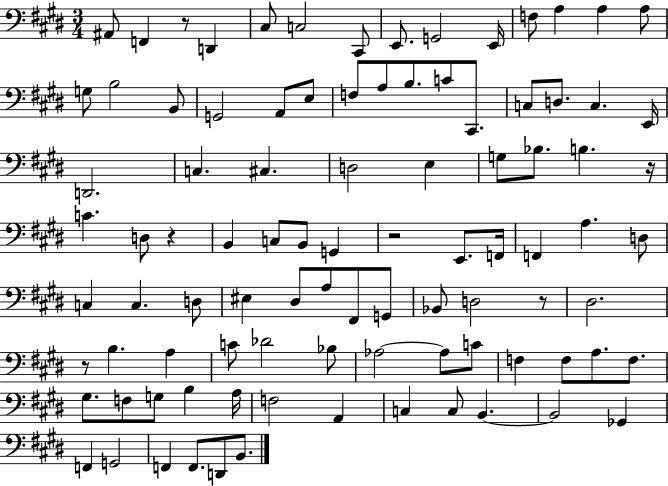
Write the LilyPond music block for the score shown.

{
  \clef bass
  \numericTimeSignature
  \time 3/4
  \key e \major
  ais,8 f,4 r8 d,4 | cis8 c2 cis,8 | e,8. g,2 e,16 | f8 a4 a4 a8 | \break g8 b2 b,8 | g,2 a,8 e8 | f8 a8 b8. c'8 cis,8. | c8 d8. c4. e,16 | \break d,2. | c4. cis4. | d2 e4 | g8 bes8. b4. r16 | \break c'4. d8 r4 | b,4 c8 b,8 g,4 | r2 e,8. f,16 | f,4 a4. d8 | \break c4 c4. d8 | eis4 dis8 a8 fis,8 g,8 | bes,8 d2 r8 | dis2. | \break r8 b4. a4 | c'8 des'2 bes8 | aes2~ aes8 c'8 | f4 f8 a8. f8. | \break gis8. f8 g8 b4 a16 | f2 a,4 | c4 c8 b,4.~ | b,2 ges,4 | \break f,4 g,2 | f,4 f,8. d,8 b,8. | \bar "|."
}